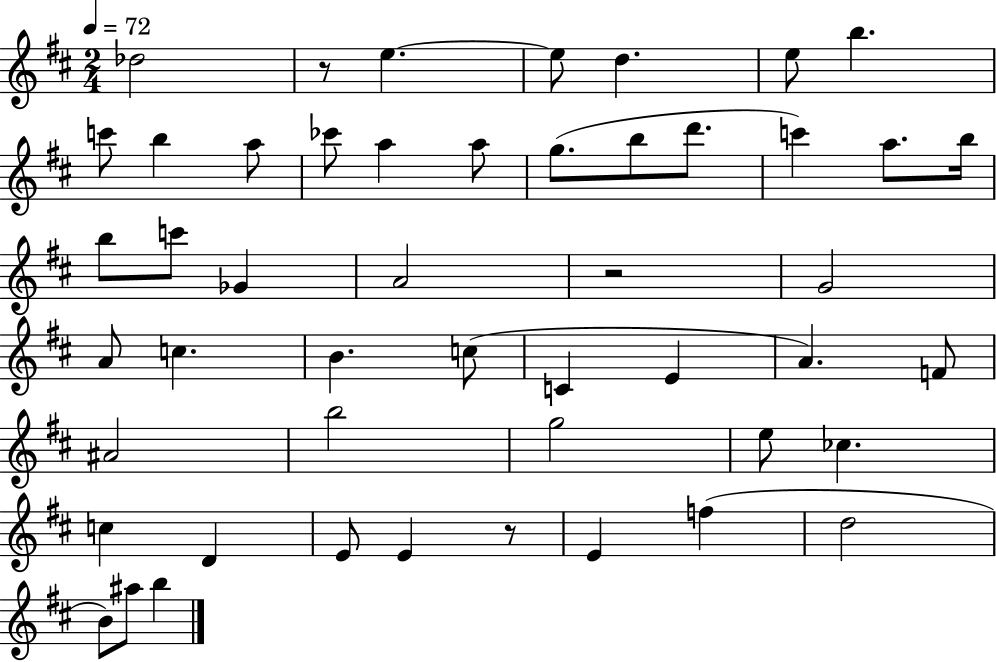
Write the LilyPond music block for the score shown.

{
  \clef treble
  \numericTimeSignature
  \time 2/4
  \key d \major
  \tempo 4 = 72
  des''2 | r8 e''4.~ | e''8 d''4. | e''8 b''4. | \break c'''8 b''4 a''8 | ces'''8 a''4 a''8 | g''8.( b''8 d'''8. | c'''4) a''8. b''16 | \break b''8 c'''8 ges'4 | a'2 | r2 | g'2 | \break a'8 c''4. | b'4. c''8( | c'4 e'4 | a'4.) f'8 | \break ais'2 | b''2 | g''2 | e''8 ces''4. | \break c''4 d'4 | e'8 e'4 r8 | e'4 f''4( | d''2 | \break b'8) ais''8 b''4 | \bar "|."
}